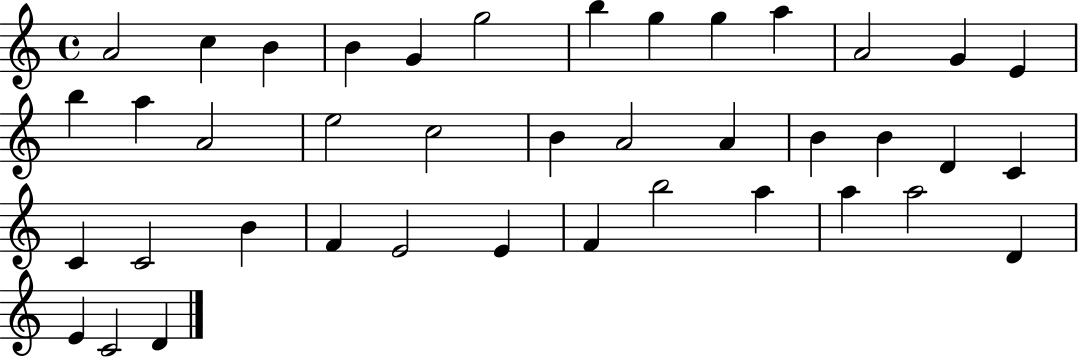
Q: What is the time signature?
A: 4/4